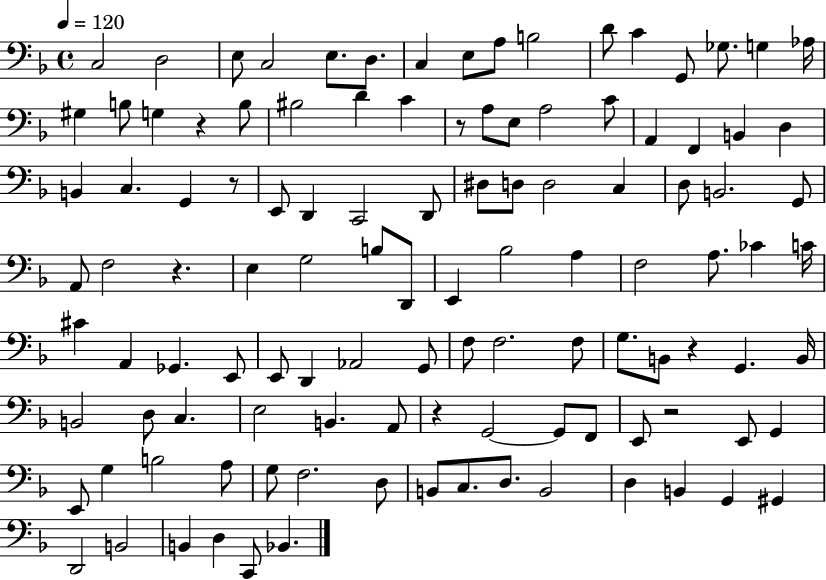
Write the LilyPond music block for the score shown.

{
  \clef bass
  \time 4/4
  \defaultTimeSignature
  \key f \major
  \tempo 4 = 120
  c2 d2 | e8 c2 e8. d8. | c4 e8 a8 b2 | d'8 c'4 g,8 ges8. g4 aes16 | \break gis4 b8 g4 r4 b8 | bis2 d'4 c'4 | r8 a8 e8 a2 c'8 | a,4 f,4 b,4 d4 | \break b,4 c4. g,4 r8 | e,8 d,4 c,2 d,8 | dis8 d8 d2 c4 | d8 b,2. g,8 | \break a,8 f2 r4. | e4 g2 b8 d,8 | e,4 bes2 a4 | f2 a8. ces'4 c'16 | \break cis'4 a,4 ges,4. e,8 | e,8 d,4 aes,2 g,8 | f8 f2. f8 | g8. b,8 r4 g,4. b,16 | \break b,2 d8 c4. | e2 b,4. a,8 | r4 g,2~ g,8 f,8 | e,8 r2 e,8 g,4 | \break e,8 g4 b2 a8 | g8 f2. d8 | b,8 c8. d8. b,2 | d4 b,4 g,4 gis,4 | \break d,2 b,2 | b,4 d4 c,8 bes,4. | \bar "|."
}